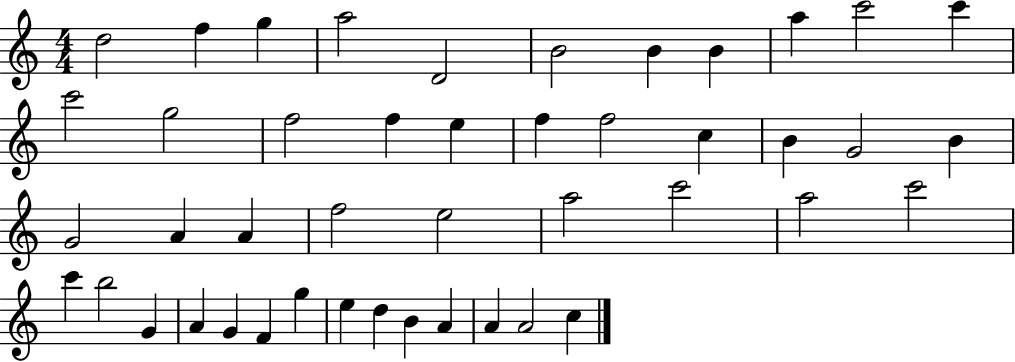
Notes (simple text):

D5/h F5/q G5/q A5/h D4/h B4/h B4/q B4/q A5/q C6/h C6/q C6/h G5/h F5/h F5/q E5/q F5/q F5/h C5/q B4/q G4/h B4/q G4/h A4/q A4/q F5/h E5/h A5/h C6/h A5/h C6/h C6/q B5/h G4/q A4/q G4/q F4/q G5/q E5/q D5/q B4/q A4/q A4/q A4/h C5/q